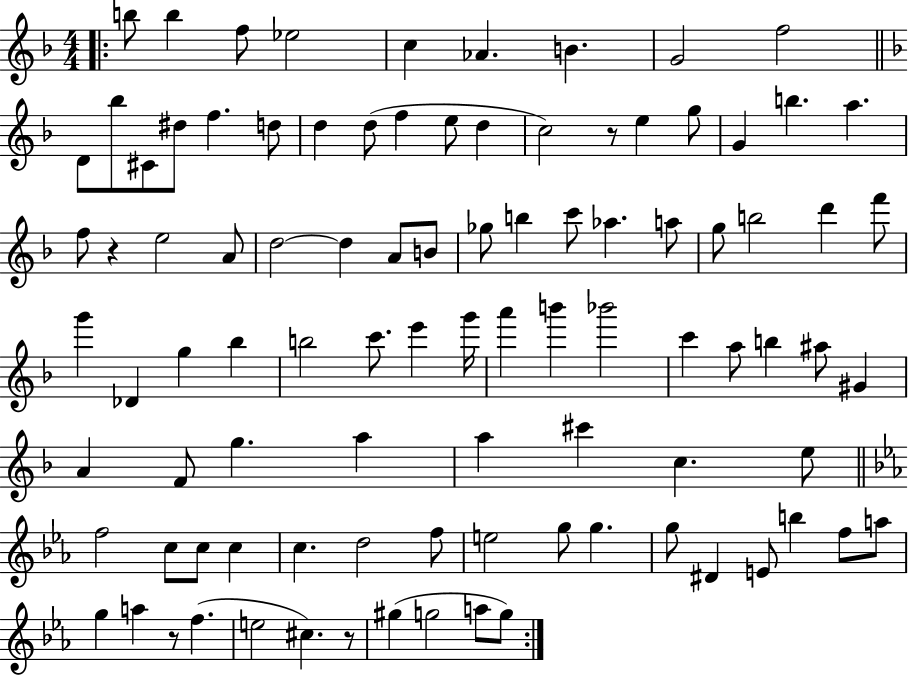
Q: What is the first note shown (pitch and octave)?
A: B5